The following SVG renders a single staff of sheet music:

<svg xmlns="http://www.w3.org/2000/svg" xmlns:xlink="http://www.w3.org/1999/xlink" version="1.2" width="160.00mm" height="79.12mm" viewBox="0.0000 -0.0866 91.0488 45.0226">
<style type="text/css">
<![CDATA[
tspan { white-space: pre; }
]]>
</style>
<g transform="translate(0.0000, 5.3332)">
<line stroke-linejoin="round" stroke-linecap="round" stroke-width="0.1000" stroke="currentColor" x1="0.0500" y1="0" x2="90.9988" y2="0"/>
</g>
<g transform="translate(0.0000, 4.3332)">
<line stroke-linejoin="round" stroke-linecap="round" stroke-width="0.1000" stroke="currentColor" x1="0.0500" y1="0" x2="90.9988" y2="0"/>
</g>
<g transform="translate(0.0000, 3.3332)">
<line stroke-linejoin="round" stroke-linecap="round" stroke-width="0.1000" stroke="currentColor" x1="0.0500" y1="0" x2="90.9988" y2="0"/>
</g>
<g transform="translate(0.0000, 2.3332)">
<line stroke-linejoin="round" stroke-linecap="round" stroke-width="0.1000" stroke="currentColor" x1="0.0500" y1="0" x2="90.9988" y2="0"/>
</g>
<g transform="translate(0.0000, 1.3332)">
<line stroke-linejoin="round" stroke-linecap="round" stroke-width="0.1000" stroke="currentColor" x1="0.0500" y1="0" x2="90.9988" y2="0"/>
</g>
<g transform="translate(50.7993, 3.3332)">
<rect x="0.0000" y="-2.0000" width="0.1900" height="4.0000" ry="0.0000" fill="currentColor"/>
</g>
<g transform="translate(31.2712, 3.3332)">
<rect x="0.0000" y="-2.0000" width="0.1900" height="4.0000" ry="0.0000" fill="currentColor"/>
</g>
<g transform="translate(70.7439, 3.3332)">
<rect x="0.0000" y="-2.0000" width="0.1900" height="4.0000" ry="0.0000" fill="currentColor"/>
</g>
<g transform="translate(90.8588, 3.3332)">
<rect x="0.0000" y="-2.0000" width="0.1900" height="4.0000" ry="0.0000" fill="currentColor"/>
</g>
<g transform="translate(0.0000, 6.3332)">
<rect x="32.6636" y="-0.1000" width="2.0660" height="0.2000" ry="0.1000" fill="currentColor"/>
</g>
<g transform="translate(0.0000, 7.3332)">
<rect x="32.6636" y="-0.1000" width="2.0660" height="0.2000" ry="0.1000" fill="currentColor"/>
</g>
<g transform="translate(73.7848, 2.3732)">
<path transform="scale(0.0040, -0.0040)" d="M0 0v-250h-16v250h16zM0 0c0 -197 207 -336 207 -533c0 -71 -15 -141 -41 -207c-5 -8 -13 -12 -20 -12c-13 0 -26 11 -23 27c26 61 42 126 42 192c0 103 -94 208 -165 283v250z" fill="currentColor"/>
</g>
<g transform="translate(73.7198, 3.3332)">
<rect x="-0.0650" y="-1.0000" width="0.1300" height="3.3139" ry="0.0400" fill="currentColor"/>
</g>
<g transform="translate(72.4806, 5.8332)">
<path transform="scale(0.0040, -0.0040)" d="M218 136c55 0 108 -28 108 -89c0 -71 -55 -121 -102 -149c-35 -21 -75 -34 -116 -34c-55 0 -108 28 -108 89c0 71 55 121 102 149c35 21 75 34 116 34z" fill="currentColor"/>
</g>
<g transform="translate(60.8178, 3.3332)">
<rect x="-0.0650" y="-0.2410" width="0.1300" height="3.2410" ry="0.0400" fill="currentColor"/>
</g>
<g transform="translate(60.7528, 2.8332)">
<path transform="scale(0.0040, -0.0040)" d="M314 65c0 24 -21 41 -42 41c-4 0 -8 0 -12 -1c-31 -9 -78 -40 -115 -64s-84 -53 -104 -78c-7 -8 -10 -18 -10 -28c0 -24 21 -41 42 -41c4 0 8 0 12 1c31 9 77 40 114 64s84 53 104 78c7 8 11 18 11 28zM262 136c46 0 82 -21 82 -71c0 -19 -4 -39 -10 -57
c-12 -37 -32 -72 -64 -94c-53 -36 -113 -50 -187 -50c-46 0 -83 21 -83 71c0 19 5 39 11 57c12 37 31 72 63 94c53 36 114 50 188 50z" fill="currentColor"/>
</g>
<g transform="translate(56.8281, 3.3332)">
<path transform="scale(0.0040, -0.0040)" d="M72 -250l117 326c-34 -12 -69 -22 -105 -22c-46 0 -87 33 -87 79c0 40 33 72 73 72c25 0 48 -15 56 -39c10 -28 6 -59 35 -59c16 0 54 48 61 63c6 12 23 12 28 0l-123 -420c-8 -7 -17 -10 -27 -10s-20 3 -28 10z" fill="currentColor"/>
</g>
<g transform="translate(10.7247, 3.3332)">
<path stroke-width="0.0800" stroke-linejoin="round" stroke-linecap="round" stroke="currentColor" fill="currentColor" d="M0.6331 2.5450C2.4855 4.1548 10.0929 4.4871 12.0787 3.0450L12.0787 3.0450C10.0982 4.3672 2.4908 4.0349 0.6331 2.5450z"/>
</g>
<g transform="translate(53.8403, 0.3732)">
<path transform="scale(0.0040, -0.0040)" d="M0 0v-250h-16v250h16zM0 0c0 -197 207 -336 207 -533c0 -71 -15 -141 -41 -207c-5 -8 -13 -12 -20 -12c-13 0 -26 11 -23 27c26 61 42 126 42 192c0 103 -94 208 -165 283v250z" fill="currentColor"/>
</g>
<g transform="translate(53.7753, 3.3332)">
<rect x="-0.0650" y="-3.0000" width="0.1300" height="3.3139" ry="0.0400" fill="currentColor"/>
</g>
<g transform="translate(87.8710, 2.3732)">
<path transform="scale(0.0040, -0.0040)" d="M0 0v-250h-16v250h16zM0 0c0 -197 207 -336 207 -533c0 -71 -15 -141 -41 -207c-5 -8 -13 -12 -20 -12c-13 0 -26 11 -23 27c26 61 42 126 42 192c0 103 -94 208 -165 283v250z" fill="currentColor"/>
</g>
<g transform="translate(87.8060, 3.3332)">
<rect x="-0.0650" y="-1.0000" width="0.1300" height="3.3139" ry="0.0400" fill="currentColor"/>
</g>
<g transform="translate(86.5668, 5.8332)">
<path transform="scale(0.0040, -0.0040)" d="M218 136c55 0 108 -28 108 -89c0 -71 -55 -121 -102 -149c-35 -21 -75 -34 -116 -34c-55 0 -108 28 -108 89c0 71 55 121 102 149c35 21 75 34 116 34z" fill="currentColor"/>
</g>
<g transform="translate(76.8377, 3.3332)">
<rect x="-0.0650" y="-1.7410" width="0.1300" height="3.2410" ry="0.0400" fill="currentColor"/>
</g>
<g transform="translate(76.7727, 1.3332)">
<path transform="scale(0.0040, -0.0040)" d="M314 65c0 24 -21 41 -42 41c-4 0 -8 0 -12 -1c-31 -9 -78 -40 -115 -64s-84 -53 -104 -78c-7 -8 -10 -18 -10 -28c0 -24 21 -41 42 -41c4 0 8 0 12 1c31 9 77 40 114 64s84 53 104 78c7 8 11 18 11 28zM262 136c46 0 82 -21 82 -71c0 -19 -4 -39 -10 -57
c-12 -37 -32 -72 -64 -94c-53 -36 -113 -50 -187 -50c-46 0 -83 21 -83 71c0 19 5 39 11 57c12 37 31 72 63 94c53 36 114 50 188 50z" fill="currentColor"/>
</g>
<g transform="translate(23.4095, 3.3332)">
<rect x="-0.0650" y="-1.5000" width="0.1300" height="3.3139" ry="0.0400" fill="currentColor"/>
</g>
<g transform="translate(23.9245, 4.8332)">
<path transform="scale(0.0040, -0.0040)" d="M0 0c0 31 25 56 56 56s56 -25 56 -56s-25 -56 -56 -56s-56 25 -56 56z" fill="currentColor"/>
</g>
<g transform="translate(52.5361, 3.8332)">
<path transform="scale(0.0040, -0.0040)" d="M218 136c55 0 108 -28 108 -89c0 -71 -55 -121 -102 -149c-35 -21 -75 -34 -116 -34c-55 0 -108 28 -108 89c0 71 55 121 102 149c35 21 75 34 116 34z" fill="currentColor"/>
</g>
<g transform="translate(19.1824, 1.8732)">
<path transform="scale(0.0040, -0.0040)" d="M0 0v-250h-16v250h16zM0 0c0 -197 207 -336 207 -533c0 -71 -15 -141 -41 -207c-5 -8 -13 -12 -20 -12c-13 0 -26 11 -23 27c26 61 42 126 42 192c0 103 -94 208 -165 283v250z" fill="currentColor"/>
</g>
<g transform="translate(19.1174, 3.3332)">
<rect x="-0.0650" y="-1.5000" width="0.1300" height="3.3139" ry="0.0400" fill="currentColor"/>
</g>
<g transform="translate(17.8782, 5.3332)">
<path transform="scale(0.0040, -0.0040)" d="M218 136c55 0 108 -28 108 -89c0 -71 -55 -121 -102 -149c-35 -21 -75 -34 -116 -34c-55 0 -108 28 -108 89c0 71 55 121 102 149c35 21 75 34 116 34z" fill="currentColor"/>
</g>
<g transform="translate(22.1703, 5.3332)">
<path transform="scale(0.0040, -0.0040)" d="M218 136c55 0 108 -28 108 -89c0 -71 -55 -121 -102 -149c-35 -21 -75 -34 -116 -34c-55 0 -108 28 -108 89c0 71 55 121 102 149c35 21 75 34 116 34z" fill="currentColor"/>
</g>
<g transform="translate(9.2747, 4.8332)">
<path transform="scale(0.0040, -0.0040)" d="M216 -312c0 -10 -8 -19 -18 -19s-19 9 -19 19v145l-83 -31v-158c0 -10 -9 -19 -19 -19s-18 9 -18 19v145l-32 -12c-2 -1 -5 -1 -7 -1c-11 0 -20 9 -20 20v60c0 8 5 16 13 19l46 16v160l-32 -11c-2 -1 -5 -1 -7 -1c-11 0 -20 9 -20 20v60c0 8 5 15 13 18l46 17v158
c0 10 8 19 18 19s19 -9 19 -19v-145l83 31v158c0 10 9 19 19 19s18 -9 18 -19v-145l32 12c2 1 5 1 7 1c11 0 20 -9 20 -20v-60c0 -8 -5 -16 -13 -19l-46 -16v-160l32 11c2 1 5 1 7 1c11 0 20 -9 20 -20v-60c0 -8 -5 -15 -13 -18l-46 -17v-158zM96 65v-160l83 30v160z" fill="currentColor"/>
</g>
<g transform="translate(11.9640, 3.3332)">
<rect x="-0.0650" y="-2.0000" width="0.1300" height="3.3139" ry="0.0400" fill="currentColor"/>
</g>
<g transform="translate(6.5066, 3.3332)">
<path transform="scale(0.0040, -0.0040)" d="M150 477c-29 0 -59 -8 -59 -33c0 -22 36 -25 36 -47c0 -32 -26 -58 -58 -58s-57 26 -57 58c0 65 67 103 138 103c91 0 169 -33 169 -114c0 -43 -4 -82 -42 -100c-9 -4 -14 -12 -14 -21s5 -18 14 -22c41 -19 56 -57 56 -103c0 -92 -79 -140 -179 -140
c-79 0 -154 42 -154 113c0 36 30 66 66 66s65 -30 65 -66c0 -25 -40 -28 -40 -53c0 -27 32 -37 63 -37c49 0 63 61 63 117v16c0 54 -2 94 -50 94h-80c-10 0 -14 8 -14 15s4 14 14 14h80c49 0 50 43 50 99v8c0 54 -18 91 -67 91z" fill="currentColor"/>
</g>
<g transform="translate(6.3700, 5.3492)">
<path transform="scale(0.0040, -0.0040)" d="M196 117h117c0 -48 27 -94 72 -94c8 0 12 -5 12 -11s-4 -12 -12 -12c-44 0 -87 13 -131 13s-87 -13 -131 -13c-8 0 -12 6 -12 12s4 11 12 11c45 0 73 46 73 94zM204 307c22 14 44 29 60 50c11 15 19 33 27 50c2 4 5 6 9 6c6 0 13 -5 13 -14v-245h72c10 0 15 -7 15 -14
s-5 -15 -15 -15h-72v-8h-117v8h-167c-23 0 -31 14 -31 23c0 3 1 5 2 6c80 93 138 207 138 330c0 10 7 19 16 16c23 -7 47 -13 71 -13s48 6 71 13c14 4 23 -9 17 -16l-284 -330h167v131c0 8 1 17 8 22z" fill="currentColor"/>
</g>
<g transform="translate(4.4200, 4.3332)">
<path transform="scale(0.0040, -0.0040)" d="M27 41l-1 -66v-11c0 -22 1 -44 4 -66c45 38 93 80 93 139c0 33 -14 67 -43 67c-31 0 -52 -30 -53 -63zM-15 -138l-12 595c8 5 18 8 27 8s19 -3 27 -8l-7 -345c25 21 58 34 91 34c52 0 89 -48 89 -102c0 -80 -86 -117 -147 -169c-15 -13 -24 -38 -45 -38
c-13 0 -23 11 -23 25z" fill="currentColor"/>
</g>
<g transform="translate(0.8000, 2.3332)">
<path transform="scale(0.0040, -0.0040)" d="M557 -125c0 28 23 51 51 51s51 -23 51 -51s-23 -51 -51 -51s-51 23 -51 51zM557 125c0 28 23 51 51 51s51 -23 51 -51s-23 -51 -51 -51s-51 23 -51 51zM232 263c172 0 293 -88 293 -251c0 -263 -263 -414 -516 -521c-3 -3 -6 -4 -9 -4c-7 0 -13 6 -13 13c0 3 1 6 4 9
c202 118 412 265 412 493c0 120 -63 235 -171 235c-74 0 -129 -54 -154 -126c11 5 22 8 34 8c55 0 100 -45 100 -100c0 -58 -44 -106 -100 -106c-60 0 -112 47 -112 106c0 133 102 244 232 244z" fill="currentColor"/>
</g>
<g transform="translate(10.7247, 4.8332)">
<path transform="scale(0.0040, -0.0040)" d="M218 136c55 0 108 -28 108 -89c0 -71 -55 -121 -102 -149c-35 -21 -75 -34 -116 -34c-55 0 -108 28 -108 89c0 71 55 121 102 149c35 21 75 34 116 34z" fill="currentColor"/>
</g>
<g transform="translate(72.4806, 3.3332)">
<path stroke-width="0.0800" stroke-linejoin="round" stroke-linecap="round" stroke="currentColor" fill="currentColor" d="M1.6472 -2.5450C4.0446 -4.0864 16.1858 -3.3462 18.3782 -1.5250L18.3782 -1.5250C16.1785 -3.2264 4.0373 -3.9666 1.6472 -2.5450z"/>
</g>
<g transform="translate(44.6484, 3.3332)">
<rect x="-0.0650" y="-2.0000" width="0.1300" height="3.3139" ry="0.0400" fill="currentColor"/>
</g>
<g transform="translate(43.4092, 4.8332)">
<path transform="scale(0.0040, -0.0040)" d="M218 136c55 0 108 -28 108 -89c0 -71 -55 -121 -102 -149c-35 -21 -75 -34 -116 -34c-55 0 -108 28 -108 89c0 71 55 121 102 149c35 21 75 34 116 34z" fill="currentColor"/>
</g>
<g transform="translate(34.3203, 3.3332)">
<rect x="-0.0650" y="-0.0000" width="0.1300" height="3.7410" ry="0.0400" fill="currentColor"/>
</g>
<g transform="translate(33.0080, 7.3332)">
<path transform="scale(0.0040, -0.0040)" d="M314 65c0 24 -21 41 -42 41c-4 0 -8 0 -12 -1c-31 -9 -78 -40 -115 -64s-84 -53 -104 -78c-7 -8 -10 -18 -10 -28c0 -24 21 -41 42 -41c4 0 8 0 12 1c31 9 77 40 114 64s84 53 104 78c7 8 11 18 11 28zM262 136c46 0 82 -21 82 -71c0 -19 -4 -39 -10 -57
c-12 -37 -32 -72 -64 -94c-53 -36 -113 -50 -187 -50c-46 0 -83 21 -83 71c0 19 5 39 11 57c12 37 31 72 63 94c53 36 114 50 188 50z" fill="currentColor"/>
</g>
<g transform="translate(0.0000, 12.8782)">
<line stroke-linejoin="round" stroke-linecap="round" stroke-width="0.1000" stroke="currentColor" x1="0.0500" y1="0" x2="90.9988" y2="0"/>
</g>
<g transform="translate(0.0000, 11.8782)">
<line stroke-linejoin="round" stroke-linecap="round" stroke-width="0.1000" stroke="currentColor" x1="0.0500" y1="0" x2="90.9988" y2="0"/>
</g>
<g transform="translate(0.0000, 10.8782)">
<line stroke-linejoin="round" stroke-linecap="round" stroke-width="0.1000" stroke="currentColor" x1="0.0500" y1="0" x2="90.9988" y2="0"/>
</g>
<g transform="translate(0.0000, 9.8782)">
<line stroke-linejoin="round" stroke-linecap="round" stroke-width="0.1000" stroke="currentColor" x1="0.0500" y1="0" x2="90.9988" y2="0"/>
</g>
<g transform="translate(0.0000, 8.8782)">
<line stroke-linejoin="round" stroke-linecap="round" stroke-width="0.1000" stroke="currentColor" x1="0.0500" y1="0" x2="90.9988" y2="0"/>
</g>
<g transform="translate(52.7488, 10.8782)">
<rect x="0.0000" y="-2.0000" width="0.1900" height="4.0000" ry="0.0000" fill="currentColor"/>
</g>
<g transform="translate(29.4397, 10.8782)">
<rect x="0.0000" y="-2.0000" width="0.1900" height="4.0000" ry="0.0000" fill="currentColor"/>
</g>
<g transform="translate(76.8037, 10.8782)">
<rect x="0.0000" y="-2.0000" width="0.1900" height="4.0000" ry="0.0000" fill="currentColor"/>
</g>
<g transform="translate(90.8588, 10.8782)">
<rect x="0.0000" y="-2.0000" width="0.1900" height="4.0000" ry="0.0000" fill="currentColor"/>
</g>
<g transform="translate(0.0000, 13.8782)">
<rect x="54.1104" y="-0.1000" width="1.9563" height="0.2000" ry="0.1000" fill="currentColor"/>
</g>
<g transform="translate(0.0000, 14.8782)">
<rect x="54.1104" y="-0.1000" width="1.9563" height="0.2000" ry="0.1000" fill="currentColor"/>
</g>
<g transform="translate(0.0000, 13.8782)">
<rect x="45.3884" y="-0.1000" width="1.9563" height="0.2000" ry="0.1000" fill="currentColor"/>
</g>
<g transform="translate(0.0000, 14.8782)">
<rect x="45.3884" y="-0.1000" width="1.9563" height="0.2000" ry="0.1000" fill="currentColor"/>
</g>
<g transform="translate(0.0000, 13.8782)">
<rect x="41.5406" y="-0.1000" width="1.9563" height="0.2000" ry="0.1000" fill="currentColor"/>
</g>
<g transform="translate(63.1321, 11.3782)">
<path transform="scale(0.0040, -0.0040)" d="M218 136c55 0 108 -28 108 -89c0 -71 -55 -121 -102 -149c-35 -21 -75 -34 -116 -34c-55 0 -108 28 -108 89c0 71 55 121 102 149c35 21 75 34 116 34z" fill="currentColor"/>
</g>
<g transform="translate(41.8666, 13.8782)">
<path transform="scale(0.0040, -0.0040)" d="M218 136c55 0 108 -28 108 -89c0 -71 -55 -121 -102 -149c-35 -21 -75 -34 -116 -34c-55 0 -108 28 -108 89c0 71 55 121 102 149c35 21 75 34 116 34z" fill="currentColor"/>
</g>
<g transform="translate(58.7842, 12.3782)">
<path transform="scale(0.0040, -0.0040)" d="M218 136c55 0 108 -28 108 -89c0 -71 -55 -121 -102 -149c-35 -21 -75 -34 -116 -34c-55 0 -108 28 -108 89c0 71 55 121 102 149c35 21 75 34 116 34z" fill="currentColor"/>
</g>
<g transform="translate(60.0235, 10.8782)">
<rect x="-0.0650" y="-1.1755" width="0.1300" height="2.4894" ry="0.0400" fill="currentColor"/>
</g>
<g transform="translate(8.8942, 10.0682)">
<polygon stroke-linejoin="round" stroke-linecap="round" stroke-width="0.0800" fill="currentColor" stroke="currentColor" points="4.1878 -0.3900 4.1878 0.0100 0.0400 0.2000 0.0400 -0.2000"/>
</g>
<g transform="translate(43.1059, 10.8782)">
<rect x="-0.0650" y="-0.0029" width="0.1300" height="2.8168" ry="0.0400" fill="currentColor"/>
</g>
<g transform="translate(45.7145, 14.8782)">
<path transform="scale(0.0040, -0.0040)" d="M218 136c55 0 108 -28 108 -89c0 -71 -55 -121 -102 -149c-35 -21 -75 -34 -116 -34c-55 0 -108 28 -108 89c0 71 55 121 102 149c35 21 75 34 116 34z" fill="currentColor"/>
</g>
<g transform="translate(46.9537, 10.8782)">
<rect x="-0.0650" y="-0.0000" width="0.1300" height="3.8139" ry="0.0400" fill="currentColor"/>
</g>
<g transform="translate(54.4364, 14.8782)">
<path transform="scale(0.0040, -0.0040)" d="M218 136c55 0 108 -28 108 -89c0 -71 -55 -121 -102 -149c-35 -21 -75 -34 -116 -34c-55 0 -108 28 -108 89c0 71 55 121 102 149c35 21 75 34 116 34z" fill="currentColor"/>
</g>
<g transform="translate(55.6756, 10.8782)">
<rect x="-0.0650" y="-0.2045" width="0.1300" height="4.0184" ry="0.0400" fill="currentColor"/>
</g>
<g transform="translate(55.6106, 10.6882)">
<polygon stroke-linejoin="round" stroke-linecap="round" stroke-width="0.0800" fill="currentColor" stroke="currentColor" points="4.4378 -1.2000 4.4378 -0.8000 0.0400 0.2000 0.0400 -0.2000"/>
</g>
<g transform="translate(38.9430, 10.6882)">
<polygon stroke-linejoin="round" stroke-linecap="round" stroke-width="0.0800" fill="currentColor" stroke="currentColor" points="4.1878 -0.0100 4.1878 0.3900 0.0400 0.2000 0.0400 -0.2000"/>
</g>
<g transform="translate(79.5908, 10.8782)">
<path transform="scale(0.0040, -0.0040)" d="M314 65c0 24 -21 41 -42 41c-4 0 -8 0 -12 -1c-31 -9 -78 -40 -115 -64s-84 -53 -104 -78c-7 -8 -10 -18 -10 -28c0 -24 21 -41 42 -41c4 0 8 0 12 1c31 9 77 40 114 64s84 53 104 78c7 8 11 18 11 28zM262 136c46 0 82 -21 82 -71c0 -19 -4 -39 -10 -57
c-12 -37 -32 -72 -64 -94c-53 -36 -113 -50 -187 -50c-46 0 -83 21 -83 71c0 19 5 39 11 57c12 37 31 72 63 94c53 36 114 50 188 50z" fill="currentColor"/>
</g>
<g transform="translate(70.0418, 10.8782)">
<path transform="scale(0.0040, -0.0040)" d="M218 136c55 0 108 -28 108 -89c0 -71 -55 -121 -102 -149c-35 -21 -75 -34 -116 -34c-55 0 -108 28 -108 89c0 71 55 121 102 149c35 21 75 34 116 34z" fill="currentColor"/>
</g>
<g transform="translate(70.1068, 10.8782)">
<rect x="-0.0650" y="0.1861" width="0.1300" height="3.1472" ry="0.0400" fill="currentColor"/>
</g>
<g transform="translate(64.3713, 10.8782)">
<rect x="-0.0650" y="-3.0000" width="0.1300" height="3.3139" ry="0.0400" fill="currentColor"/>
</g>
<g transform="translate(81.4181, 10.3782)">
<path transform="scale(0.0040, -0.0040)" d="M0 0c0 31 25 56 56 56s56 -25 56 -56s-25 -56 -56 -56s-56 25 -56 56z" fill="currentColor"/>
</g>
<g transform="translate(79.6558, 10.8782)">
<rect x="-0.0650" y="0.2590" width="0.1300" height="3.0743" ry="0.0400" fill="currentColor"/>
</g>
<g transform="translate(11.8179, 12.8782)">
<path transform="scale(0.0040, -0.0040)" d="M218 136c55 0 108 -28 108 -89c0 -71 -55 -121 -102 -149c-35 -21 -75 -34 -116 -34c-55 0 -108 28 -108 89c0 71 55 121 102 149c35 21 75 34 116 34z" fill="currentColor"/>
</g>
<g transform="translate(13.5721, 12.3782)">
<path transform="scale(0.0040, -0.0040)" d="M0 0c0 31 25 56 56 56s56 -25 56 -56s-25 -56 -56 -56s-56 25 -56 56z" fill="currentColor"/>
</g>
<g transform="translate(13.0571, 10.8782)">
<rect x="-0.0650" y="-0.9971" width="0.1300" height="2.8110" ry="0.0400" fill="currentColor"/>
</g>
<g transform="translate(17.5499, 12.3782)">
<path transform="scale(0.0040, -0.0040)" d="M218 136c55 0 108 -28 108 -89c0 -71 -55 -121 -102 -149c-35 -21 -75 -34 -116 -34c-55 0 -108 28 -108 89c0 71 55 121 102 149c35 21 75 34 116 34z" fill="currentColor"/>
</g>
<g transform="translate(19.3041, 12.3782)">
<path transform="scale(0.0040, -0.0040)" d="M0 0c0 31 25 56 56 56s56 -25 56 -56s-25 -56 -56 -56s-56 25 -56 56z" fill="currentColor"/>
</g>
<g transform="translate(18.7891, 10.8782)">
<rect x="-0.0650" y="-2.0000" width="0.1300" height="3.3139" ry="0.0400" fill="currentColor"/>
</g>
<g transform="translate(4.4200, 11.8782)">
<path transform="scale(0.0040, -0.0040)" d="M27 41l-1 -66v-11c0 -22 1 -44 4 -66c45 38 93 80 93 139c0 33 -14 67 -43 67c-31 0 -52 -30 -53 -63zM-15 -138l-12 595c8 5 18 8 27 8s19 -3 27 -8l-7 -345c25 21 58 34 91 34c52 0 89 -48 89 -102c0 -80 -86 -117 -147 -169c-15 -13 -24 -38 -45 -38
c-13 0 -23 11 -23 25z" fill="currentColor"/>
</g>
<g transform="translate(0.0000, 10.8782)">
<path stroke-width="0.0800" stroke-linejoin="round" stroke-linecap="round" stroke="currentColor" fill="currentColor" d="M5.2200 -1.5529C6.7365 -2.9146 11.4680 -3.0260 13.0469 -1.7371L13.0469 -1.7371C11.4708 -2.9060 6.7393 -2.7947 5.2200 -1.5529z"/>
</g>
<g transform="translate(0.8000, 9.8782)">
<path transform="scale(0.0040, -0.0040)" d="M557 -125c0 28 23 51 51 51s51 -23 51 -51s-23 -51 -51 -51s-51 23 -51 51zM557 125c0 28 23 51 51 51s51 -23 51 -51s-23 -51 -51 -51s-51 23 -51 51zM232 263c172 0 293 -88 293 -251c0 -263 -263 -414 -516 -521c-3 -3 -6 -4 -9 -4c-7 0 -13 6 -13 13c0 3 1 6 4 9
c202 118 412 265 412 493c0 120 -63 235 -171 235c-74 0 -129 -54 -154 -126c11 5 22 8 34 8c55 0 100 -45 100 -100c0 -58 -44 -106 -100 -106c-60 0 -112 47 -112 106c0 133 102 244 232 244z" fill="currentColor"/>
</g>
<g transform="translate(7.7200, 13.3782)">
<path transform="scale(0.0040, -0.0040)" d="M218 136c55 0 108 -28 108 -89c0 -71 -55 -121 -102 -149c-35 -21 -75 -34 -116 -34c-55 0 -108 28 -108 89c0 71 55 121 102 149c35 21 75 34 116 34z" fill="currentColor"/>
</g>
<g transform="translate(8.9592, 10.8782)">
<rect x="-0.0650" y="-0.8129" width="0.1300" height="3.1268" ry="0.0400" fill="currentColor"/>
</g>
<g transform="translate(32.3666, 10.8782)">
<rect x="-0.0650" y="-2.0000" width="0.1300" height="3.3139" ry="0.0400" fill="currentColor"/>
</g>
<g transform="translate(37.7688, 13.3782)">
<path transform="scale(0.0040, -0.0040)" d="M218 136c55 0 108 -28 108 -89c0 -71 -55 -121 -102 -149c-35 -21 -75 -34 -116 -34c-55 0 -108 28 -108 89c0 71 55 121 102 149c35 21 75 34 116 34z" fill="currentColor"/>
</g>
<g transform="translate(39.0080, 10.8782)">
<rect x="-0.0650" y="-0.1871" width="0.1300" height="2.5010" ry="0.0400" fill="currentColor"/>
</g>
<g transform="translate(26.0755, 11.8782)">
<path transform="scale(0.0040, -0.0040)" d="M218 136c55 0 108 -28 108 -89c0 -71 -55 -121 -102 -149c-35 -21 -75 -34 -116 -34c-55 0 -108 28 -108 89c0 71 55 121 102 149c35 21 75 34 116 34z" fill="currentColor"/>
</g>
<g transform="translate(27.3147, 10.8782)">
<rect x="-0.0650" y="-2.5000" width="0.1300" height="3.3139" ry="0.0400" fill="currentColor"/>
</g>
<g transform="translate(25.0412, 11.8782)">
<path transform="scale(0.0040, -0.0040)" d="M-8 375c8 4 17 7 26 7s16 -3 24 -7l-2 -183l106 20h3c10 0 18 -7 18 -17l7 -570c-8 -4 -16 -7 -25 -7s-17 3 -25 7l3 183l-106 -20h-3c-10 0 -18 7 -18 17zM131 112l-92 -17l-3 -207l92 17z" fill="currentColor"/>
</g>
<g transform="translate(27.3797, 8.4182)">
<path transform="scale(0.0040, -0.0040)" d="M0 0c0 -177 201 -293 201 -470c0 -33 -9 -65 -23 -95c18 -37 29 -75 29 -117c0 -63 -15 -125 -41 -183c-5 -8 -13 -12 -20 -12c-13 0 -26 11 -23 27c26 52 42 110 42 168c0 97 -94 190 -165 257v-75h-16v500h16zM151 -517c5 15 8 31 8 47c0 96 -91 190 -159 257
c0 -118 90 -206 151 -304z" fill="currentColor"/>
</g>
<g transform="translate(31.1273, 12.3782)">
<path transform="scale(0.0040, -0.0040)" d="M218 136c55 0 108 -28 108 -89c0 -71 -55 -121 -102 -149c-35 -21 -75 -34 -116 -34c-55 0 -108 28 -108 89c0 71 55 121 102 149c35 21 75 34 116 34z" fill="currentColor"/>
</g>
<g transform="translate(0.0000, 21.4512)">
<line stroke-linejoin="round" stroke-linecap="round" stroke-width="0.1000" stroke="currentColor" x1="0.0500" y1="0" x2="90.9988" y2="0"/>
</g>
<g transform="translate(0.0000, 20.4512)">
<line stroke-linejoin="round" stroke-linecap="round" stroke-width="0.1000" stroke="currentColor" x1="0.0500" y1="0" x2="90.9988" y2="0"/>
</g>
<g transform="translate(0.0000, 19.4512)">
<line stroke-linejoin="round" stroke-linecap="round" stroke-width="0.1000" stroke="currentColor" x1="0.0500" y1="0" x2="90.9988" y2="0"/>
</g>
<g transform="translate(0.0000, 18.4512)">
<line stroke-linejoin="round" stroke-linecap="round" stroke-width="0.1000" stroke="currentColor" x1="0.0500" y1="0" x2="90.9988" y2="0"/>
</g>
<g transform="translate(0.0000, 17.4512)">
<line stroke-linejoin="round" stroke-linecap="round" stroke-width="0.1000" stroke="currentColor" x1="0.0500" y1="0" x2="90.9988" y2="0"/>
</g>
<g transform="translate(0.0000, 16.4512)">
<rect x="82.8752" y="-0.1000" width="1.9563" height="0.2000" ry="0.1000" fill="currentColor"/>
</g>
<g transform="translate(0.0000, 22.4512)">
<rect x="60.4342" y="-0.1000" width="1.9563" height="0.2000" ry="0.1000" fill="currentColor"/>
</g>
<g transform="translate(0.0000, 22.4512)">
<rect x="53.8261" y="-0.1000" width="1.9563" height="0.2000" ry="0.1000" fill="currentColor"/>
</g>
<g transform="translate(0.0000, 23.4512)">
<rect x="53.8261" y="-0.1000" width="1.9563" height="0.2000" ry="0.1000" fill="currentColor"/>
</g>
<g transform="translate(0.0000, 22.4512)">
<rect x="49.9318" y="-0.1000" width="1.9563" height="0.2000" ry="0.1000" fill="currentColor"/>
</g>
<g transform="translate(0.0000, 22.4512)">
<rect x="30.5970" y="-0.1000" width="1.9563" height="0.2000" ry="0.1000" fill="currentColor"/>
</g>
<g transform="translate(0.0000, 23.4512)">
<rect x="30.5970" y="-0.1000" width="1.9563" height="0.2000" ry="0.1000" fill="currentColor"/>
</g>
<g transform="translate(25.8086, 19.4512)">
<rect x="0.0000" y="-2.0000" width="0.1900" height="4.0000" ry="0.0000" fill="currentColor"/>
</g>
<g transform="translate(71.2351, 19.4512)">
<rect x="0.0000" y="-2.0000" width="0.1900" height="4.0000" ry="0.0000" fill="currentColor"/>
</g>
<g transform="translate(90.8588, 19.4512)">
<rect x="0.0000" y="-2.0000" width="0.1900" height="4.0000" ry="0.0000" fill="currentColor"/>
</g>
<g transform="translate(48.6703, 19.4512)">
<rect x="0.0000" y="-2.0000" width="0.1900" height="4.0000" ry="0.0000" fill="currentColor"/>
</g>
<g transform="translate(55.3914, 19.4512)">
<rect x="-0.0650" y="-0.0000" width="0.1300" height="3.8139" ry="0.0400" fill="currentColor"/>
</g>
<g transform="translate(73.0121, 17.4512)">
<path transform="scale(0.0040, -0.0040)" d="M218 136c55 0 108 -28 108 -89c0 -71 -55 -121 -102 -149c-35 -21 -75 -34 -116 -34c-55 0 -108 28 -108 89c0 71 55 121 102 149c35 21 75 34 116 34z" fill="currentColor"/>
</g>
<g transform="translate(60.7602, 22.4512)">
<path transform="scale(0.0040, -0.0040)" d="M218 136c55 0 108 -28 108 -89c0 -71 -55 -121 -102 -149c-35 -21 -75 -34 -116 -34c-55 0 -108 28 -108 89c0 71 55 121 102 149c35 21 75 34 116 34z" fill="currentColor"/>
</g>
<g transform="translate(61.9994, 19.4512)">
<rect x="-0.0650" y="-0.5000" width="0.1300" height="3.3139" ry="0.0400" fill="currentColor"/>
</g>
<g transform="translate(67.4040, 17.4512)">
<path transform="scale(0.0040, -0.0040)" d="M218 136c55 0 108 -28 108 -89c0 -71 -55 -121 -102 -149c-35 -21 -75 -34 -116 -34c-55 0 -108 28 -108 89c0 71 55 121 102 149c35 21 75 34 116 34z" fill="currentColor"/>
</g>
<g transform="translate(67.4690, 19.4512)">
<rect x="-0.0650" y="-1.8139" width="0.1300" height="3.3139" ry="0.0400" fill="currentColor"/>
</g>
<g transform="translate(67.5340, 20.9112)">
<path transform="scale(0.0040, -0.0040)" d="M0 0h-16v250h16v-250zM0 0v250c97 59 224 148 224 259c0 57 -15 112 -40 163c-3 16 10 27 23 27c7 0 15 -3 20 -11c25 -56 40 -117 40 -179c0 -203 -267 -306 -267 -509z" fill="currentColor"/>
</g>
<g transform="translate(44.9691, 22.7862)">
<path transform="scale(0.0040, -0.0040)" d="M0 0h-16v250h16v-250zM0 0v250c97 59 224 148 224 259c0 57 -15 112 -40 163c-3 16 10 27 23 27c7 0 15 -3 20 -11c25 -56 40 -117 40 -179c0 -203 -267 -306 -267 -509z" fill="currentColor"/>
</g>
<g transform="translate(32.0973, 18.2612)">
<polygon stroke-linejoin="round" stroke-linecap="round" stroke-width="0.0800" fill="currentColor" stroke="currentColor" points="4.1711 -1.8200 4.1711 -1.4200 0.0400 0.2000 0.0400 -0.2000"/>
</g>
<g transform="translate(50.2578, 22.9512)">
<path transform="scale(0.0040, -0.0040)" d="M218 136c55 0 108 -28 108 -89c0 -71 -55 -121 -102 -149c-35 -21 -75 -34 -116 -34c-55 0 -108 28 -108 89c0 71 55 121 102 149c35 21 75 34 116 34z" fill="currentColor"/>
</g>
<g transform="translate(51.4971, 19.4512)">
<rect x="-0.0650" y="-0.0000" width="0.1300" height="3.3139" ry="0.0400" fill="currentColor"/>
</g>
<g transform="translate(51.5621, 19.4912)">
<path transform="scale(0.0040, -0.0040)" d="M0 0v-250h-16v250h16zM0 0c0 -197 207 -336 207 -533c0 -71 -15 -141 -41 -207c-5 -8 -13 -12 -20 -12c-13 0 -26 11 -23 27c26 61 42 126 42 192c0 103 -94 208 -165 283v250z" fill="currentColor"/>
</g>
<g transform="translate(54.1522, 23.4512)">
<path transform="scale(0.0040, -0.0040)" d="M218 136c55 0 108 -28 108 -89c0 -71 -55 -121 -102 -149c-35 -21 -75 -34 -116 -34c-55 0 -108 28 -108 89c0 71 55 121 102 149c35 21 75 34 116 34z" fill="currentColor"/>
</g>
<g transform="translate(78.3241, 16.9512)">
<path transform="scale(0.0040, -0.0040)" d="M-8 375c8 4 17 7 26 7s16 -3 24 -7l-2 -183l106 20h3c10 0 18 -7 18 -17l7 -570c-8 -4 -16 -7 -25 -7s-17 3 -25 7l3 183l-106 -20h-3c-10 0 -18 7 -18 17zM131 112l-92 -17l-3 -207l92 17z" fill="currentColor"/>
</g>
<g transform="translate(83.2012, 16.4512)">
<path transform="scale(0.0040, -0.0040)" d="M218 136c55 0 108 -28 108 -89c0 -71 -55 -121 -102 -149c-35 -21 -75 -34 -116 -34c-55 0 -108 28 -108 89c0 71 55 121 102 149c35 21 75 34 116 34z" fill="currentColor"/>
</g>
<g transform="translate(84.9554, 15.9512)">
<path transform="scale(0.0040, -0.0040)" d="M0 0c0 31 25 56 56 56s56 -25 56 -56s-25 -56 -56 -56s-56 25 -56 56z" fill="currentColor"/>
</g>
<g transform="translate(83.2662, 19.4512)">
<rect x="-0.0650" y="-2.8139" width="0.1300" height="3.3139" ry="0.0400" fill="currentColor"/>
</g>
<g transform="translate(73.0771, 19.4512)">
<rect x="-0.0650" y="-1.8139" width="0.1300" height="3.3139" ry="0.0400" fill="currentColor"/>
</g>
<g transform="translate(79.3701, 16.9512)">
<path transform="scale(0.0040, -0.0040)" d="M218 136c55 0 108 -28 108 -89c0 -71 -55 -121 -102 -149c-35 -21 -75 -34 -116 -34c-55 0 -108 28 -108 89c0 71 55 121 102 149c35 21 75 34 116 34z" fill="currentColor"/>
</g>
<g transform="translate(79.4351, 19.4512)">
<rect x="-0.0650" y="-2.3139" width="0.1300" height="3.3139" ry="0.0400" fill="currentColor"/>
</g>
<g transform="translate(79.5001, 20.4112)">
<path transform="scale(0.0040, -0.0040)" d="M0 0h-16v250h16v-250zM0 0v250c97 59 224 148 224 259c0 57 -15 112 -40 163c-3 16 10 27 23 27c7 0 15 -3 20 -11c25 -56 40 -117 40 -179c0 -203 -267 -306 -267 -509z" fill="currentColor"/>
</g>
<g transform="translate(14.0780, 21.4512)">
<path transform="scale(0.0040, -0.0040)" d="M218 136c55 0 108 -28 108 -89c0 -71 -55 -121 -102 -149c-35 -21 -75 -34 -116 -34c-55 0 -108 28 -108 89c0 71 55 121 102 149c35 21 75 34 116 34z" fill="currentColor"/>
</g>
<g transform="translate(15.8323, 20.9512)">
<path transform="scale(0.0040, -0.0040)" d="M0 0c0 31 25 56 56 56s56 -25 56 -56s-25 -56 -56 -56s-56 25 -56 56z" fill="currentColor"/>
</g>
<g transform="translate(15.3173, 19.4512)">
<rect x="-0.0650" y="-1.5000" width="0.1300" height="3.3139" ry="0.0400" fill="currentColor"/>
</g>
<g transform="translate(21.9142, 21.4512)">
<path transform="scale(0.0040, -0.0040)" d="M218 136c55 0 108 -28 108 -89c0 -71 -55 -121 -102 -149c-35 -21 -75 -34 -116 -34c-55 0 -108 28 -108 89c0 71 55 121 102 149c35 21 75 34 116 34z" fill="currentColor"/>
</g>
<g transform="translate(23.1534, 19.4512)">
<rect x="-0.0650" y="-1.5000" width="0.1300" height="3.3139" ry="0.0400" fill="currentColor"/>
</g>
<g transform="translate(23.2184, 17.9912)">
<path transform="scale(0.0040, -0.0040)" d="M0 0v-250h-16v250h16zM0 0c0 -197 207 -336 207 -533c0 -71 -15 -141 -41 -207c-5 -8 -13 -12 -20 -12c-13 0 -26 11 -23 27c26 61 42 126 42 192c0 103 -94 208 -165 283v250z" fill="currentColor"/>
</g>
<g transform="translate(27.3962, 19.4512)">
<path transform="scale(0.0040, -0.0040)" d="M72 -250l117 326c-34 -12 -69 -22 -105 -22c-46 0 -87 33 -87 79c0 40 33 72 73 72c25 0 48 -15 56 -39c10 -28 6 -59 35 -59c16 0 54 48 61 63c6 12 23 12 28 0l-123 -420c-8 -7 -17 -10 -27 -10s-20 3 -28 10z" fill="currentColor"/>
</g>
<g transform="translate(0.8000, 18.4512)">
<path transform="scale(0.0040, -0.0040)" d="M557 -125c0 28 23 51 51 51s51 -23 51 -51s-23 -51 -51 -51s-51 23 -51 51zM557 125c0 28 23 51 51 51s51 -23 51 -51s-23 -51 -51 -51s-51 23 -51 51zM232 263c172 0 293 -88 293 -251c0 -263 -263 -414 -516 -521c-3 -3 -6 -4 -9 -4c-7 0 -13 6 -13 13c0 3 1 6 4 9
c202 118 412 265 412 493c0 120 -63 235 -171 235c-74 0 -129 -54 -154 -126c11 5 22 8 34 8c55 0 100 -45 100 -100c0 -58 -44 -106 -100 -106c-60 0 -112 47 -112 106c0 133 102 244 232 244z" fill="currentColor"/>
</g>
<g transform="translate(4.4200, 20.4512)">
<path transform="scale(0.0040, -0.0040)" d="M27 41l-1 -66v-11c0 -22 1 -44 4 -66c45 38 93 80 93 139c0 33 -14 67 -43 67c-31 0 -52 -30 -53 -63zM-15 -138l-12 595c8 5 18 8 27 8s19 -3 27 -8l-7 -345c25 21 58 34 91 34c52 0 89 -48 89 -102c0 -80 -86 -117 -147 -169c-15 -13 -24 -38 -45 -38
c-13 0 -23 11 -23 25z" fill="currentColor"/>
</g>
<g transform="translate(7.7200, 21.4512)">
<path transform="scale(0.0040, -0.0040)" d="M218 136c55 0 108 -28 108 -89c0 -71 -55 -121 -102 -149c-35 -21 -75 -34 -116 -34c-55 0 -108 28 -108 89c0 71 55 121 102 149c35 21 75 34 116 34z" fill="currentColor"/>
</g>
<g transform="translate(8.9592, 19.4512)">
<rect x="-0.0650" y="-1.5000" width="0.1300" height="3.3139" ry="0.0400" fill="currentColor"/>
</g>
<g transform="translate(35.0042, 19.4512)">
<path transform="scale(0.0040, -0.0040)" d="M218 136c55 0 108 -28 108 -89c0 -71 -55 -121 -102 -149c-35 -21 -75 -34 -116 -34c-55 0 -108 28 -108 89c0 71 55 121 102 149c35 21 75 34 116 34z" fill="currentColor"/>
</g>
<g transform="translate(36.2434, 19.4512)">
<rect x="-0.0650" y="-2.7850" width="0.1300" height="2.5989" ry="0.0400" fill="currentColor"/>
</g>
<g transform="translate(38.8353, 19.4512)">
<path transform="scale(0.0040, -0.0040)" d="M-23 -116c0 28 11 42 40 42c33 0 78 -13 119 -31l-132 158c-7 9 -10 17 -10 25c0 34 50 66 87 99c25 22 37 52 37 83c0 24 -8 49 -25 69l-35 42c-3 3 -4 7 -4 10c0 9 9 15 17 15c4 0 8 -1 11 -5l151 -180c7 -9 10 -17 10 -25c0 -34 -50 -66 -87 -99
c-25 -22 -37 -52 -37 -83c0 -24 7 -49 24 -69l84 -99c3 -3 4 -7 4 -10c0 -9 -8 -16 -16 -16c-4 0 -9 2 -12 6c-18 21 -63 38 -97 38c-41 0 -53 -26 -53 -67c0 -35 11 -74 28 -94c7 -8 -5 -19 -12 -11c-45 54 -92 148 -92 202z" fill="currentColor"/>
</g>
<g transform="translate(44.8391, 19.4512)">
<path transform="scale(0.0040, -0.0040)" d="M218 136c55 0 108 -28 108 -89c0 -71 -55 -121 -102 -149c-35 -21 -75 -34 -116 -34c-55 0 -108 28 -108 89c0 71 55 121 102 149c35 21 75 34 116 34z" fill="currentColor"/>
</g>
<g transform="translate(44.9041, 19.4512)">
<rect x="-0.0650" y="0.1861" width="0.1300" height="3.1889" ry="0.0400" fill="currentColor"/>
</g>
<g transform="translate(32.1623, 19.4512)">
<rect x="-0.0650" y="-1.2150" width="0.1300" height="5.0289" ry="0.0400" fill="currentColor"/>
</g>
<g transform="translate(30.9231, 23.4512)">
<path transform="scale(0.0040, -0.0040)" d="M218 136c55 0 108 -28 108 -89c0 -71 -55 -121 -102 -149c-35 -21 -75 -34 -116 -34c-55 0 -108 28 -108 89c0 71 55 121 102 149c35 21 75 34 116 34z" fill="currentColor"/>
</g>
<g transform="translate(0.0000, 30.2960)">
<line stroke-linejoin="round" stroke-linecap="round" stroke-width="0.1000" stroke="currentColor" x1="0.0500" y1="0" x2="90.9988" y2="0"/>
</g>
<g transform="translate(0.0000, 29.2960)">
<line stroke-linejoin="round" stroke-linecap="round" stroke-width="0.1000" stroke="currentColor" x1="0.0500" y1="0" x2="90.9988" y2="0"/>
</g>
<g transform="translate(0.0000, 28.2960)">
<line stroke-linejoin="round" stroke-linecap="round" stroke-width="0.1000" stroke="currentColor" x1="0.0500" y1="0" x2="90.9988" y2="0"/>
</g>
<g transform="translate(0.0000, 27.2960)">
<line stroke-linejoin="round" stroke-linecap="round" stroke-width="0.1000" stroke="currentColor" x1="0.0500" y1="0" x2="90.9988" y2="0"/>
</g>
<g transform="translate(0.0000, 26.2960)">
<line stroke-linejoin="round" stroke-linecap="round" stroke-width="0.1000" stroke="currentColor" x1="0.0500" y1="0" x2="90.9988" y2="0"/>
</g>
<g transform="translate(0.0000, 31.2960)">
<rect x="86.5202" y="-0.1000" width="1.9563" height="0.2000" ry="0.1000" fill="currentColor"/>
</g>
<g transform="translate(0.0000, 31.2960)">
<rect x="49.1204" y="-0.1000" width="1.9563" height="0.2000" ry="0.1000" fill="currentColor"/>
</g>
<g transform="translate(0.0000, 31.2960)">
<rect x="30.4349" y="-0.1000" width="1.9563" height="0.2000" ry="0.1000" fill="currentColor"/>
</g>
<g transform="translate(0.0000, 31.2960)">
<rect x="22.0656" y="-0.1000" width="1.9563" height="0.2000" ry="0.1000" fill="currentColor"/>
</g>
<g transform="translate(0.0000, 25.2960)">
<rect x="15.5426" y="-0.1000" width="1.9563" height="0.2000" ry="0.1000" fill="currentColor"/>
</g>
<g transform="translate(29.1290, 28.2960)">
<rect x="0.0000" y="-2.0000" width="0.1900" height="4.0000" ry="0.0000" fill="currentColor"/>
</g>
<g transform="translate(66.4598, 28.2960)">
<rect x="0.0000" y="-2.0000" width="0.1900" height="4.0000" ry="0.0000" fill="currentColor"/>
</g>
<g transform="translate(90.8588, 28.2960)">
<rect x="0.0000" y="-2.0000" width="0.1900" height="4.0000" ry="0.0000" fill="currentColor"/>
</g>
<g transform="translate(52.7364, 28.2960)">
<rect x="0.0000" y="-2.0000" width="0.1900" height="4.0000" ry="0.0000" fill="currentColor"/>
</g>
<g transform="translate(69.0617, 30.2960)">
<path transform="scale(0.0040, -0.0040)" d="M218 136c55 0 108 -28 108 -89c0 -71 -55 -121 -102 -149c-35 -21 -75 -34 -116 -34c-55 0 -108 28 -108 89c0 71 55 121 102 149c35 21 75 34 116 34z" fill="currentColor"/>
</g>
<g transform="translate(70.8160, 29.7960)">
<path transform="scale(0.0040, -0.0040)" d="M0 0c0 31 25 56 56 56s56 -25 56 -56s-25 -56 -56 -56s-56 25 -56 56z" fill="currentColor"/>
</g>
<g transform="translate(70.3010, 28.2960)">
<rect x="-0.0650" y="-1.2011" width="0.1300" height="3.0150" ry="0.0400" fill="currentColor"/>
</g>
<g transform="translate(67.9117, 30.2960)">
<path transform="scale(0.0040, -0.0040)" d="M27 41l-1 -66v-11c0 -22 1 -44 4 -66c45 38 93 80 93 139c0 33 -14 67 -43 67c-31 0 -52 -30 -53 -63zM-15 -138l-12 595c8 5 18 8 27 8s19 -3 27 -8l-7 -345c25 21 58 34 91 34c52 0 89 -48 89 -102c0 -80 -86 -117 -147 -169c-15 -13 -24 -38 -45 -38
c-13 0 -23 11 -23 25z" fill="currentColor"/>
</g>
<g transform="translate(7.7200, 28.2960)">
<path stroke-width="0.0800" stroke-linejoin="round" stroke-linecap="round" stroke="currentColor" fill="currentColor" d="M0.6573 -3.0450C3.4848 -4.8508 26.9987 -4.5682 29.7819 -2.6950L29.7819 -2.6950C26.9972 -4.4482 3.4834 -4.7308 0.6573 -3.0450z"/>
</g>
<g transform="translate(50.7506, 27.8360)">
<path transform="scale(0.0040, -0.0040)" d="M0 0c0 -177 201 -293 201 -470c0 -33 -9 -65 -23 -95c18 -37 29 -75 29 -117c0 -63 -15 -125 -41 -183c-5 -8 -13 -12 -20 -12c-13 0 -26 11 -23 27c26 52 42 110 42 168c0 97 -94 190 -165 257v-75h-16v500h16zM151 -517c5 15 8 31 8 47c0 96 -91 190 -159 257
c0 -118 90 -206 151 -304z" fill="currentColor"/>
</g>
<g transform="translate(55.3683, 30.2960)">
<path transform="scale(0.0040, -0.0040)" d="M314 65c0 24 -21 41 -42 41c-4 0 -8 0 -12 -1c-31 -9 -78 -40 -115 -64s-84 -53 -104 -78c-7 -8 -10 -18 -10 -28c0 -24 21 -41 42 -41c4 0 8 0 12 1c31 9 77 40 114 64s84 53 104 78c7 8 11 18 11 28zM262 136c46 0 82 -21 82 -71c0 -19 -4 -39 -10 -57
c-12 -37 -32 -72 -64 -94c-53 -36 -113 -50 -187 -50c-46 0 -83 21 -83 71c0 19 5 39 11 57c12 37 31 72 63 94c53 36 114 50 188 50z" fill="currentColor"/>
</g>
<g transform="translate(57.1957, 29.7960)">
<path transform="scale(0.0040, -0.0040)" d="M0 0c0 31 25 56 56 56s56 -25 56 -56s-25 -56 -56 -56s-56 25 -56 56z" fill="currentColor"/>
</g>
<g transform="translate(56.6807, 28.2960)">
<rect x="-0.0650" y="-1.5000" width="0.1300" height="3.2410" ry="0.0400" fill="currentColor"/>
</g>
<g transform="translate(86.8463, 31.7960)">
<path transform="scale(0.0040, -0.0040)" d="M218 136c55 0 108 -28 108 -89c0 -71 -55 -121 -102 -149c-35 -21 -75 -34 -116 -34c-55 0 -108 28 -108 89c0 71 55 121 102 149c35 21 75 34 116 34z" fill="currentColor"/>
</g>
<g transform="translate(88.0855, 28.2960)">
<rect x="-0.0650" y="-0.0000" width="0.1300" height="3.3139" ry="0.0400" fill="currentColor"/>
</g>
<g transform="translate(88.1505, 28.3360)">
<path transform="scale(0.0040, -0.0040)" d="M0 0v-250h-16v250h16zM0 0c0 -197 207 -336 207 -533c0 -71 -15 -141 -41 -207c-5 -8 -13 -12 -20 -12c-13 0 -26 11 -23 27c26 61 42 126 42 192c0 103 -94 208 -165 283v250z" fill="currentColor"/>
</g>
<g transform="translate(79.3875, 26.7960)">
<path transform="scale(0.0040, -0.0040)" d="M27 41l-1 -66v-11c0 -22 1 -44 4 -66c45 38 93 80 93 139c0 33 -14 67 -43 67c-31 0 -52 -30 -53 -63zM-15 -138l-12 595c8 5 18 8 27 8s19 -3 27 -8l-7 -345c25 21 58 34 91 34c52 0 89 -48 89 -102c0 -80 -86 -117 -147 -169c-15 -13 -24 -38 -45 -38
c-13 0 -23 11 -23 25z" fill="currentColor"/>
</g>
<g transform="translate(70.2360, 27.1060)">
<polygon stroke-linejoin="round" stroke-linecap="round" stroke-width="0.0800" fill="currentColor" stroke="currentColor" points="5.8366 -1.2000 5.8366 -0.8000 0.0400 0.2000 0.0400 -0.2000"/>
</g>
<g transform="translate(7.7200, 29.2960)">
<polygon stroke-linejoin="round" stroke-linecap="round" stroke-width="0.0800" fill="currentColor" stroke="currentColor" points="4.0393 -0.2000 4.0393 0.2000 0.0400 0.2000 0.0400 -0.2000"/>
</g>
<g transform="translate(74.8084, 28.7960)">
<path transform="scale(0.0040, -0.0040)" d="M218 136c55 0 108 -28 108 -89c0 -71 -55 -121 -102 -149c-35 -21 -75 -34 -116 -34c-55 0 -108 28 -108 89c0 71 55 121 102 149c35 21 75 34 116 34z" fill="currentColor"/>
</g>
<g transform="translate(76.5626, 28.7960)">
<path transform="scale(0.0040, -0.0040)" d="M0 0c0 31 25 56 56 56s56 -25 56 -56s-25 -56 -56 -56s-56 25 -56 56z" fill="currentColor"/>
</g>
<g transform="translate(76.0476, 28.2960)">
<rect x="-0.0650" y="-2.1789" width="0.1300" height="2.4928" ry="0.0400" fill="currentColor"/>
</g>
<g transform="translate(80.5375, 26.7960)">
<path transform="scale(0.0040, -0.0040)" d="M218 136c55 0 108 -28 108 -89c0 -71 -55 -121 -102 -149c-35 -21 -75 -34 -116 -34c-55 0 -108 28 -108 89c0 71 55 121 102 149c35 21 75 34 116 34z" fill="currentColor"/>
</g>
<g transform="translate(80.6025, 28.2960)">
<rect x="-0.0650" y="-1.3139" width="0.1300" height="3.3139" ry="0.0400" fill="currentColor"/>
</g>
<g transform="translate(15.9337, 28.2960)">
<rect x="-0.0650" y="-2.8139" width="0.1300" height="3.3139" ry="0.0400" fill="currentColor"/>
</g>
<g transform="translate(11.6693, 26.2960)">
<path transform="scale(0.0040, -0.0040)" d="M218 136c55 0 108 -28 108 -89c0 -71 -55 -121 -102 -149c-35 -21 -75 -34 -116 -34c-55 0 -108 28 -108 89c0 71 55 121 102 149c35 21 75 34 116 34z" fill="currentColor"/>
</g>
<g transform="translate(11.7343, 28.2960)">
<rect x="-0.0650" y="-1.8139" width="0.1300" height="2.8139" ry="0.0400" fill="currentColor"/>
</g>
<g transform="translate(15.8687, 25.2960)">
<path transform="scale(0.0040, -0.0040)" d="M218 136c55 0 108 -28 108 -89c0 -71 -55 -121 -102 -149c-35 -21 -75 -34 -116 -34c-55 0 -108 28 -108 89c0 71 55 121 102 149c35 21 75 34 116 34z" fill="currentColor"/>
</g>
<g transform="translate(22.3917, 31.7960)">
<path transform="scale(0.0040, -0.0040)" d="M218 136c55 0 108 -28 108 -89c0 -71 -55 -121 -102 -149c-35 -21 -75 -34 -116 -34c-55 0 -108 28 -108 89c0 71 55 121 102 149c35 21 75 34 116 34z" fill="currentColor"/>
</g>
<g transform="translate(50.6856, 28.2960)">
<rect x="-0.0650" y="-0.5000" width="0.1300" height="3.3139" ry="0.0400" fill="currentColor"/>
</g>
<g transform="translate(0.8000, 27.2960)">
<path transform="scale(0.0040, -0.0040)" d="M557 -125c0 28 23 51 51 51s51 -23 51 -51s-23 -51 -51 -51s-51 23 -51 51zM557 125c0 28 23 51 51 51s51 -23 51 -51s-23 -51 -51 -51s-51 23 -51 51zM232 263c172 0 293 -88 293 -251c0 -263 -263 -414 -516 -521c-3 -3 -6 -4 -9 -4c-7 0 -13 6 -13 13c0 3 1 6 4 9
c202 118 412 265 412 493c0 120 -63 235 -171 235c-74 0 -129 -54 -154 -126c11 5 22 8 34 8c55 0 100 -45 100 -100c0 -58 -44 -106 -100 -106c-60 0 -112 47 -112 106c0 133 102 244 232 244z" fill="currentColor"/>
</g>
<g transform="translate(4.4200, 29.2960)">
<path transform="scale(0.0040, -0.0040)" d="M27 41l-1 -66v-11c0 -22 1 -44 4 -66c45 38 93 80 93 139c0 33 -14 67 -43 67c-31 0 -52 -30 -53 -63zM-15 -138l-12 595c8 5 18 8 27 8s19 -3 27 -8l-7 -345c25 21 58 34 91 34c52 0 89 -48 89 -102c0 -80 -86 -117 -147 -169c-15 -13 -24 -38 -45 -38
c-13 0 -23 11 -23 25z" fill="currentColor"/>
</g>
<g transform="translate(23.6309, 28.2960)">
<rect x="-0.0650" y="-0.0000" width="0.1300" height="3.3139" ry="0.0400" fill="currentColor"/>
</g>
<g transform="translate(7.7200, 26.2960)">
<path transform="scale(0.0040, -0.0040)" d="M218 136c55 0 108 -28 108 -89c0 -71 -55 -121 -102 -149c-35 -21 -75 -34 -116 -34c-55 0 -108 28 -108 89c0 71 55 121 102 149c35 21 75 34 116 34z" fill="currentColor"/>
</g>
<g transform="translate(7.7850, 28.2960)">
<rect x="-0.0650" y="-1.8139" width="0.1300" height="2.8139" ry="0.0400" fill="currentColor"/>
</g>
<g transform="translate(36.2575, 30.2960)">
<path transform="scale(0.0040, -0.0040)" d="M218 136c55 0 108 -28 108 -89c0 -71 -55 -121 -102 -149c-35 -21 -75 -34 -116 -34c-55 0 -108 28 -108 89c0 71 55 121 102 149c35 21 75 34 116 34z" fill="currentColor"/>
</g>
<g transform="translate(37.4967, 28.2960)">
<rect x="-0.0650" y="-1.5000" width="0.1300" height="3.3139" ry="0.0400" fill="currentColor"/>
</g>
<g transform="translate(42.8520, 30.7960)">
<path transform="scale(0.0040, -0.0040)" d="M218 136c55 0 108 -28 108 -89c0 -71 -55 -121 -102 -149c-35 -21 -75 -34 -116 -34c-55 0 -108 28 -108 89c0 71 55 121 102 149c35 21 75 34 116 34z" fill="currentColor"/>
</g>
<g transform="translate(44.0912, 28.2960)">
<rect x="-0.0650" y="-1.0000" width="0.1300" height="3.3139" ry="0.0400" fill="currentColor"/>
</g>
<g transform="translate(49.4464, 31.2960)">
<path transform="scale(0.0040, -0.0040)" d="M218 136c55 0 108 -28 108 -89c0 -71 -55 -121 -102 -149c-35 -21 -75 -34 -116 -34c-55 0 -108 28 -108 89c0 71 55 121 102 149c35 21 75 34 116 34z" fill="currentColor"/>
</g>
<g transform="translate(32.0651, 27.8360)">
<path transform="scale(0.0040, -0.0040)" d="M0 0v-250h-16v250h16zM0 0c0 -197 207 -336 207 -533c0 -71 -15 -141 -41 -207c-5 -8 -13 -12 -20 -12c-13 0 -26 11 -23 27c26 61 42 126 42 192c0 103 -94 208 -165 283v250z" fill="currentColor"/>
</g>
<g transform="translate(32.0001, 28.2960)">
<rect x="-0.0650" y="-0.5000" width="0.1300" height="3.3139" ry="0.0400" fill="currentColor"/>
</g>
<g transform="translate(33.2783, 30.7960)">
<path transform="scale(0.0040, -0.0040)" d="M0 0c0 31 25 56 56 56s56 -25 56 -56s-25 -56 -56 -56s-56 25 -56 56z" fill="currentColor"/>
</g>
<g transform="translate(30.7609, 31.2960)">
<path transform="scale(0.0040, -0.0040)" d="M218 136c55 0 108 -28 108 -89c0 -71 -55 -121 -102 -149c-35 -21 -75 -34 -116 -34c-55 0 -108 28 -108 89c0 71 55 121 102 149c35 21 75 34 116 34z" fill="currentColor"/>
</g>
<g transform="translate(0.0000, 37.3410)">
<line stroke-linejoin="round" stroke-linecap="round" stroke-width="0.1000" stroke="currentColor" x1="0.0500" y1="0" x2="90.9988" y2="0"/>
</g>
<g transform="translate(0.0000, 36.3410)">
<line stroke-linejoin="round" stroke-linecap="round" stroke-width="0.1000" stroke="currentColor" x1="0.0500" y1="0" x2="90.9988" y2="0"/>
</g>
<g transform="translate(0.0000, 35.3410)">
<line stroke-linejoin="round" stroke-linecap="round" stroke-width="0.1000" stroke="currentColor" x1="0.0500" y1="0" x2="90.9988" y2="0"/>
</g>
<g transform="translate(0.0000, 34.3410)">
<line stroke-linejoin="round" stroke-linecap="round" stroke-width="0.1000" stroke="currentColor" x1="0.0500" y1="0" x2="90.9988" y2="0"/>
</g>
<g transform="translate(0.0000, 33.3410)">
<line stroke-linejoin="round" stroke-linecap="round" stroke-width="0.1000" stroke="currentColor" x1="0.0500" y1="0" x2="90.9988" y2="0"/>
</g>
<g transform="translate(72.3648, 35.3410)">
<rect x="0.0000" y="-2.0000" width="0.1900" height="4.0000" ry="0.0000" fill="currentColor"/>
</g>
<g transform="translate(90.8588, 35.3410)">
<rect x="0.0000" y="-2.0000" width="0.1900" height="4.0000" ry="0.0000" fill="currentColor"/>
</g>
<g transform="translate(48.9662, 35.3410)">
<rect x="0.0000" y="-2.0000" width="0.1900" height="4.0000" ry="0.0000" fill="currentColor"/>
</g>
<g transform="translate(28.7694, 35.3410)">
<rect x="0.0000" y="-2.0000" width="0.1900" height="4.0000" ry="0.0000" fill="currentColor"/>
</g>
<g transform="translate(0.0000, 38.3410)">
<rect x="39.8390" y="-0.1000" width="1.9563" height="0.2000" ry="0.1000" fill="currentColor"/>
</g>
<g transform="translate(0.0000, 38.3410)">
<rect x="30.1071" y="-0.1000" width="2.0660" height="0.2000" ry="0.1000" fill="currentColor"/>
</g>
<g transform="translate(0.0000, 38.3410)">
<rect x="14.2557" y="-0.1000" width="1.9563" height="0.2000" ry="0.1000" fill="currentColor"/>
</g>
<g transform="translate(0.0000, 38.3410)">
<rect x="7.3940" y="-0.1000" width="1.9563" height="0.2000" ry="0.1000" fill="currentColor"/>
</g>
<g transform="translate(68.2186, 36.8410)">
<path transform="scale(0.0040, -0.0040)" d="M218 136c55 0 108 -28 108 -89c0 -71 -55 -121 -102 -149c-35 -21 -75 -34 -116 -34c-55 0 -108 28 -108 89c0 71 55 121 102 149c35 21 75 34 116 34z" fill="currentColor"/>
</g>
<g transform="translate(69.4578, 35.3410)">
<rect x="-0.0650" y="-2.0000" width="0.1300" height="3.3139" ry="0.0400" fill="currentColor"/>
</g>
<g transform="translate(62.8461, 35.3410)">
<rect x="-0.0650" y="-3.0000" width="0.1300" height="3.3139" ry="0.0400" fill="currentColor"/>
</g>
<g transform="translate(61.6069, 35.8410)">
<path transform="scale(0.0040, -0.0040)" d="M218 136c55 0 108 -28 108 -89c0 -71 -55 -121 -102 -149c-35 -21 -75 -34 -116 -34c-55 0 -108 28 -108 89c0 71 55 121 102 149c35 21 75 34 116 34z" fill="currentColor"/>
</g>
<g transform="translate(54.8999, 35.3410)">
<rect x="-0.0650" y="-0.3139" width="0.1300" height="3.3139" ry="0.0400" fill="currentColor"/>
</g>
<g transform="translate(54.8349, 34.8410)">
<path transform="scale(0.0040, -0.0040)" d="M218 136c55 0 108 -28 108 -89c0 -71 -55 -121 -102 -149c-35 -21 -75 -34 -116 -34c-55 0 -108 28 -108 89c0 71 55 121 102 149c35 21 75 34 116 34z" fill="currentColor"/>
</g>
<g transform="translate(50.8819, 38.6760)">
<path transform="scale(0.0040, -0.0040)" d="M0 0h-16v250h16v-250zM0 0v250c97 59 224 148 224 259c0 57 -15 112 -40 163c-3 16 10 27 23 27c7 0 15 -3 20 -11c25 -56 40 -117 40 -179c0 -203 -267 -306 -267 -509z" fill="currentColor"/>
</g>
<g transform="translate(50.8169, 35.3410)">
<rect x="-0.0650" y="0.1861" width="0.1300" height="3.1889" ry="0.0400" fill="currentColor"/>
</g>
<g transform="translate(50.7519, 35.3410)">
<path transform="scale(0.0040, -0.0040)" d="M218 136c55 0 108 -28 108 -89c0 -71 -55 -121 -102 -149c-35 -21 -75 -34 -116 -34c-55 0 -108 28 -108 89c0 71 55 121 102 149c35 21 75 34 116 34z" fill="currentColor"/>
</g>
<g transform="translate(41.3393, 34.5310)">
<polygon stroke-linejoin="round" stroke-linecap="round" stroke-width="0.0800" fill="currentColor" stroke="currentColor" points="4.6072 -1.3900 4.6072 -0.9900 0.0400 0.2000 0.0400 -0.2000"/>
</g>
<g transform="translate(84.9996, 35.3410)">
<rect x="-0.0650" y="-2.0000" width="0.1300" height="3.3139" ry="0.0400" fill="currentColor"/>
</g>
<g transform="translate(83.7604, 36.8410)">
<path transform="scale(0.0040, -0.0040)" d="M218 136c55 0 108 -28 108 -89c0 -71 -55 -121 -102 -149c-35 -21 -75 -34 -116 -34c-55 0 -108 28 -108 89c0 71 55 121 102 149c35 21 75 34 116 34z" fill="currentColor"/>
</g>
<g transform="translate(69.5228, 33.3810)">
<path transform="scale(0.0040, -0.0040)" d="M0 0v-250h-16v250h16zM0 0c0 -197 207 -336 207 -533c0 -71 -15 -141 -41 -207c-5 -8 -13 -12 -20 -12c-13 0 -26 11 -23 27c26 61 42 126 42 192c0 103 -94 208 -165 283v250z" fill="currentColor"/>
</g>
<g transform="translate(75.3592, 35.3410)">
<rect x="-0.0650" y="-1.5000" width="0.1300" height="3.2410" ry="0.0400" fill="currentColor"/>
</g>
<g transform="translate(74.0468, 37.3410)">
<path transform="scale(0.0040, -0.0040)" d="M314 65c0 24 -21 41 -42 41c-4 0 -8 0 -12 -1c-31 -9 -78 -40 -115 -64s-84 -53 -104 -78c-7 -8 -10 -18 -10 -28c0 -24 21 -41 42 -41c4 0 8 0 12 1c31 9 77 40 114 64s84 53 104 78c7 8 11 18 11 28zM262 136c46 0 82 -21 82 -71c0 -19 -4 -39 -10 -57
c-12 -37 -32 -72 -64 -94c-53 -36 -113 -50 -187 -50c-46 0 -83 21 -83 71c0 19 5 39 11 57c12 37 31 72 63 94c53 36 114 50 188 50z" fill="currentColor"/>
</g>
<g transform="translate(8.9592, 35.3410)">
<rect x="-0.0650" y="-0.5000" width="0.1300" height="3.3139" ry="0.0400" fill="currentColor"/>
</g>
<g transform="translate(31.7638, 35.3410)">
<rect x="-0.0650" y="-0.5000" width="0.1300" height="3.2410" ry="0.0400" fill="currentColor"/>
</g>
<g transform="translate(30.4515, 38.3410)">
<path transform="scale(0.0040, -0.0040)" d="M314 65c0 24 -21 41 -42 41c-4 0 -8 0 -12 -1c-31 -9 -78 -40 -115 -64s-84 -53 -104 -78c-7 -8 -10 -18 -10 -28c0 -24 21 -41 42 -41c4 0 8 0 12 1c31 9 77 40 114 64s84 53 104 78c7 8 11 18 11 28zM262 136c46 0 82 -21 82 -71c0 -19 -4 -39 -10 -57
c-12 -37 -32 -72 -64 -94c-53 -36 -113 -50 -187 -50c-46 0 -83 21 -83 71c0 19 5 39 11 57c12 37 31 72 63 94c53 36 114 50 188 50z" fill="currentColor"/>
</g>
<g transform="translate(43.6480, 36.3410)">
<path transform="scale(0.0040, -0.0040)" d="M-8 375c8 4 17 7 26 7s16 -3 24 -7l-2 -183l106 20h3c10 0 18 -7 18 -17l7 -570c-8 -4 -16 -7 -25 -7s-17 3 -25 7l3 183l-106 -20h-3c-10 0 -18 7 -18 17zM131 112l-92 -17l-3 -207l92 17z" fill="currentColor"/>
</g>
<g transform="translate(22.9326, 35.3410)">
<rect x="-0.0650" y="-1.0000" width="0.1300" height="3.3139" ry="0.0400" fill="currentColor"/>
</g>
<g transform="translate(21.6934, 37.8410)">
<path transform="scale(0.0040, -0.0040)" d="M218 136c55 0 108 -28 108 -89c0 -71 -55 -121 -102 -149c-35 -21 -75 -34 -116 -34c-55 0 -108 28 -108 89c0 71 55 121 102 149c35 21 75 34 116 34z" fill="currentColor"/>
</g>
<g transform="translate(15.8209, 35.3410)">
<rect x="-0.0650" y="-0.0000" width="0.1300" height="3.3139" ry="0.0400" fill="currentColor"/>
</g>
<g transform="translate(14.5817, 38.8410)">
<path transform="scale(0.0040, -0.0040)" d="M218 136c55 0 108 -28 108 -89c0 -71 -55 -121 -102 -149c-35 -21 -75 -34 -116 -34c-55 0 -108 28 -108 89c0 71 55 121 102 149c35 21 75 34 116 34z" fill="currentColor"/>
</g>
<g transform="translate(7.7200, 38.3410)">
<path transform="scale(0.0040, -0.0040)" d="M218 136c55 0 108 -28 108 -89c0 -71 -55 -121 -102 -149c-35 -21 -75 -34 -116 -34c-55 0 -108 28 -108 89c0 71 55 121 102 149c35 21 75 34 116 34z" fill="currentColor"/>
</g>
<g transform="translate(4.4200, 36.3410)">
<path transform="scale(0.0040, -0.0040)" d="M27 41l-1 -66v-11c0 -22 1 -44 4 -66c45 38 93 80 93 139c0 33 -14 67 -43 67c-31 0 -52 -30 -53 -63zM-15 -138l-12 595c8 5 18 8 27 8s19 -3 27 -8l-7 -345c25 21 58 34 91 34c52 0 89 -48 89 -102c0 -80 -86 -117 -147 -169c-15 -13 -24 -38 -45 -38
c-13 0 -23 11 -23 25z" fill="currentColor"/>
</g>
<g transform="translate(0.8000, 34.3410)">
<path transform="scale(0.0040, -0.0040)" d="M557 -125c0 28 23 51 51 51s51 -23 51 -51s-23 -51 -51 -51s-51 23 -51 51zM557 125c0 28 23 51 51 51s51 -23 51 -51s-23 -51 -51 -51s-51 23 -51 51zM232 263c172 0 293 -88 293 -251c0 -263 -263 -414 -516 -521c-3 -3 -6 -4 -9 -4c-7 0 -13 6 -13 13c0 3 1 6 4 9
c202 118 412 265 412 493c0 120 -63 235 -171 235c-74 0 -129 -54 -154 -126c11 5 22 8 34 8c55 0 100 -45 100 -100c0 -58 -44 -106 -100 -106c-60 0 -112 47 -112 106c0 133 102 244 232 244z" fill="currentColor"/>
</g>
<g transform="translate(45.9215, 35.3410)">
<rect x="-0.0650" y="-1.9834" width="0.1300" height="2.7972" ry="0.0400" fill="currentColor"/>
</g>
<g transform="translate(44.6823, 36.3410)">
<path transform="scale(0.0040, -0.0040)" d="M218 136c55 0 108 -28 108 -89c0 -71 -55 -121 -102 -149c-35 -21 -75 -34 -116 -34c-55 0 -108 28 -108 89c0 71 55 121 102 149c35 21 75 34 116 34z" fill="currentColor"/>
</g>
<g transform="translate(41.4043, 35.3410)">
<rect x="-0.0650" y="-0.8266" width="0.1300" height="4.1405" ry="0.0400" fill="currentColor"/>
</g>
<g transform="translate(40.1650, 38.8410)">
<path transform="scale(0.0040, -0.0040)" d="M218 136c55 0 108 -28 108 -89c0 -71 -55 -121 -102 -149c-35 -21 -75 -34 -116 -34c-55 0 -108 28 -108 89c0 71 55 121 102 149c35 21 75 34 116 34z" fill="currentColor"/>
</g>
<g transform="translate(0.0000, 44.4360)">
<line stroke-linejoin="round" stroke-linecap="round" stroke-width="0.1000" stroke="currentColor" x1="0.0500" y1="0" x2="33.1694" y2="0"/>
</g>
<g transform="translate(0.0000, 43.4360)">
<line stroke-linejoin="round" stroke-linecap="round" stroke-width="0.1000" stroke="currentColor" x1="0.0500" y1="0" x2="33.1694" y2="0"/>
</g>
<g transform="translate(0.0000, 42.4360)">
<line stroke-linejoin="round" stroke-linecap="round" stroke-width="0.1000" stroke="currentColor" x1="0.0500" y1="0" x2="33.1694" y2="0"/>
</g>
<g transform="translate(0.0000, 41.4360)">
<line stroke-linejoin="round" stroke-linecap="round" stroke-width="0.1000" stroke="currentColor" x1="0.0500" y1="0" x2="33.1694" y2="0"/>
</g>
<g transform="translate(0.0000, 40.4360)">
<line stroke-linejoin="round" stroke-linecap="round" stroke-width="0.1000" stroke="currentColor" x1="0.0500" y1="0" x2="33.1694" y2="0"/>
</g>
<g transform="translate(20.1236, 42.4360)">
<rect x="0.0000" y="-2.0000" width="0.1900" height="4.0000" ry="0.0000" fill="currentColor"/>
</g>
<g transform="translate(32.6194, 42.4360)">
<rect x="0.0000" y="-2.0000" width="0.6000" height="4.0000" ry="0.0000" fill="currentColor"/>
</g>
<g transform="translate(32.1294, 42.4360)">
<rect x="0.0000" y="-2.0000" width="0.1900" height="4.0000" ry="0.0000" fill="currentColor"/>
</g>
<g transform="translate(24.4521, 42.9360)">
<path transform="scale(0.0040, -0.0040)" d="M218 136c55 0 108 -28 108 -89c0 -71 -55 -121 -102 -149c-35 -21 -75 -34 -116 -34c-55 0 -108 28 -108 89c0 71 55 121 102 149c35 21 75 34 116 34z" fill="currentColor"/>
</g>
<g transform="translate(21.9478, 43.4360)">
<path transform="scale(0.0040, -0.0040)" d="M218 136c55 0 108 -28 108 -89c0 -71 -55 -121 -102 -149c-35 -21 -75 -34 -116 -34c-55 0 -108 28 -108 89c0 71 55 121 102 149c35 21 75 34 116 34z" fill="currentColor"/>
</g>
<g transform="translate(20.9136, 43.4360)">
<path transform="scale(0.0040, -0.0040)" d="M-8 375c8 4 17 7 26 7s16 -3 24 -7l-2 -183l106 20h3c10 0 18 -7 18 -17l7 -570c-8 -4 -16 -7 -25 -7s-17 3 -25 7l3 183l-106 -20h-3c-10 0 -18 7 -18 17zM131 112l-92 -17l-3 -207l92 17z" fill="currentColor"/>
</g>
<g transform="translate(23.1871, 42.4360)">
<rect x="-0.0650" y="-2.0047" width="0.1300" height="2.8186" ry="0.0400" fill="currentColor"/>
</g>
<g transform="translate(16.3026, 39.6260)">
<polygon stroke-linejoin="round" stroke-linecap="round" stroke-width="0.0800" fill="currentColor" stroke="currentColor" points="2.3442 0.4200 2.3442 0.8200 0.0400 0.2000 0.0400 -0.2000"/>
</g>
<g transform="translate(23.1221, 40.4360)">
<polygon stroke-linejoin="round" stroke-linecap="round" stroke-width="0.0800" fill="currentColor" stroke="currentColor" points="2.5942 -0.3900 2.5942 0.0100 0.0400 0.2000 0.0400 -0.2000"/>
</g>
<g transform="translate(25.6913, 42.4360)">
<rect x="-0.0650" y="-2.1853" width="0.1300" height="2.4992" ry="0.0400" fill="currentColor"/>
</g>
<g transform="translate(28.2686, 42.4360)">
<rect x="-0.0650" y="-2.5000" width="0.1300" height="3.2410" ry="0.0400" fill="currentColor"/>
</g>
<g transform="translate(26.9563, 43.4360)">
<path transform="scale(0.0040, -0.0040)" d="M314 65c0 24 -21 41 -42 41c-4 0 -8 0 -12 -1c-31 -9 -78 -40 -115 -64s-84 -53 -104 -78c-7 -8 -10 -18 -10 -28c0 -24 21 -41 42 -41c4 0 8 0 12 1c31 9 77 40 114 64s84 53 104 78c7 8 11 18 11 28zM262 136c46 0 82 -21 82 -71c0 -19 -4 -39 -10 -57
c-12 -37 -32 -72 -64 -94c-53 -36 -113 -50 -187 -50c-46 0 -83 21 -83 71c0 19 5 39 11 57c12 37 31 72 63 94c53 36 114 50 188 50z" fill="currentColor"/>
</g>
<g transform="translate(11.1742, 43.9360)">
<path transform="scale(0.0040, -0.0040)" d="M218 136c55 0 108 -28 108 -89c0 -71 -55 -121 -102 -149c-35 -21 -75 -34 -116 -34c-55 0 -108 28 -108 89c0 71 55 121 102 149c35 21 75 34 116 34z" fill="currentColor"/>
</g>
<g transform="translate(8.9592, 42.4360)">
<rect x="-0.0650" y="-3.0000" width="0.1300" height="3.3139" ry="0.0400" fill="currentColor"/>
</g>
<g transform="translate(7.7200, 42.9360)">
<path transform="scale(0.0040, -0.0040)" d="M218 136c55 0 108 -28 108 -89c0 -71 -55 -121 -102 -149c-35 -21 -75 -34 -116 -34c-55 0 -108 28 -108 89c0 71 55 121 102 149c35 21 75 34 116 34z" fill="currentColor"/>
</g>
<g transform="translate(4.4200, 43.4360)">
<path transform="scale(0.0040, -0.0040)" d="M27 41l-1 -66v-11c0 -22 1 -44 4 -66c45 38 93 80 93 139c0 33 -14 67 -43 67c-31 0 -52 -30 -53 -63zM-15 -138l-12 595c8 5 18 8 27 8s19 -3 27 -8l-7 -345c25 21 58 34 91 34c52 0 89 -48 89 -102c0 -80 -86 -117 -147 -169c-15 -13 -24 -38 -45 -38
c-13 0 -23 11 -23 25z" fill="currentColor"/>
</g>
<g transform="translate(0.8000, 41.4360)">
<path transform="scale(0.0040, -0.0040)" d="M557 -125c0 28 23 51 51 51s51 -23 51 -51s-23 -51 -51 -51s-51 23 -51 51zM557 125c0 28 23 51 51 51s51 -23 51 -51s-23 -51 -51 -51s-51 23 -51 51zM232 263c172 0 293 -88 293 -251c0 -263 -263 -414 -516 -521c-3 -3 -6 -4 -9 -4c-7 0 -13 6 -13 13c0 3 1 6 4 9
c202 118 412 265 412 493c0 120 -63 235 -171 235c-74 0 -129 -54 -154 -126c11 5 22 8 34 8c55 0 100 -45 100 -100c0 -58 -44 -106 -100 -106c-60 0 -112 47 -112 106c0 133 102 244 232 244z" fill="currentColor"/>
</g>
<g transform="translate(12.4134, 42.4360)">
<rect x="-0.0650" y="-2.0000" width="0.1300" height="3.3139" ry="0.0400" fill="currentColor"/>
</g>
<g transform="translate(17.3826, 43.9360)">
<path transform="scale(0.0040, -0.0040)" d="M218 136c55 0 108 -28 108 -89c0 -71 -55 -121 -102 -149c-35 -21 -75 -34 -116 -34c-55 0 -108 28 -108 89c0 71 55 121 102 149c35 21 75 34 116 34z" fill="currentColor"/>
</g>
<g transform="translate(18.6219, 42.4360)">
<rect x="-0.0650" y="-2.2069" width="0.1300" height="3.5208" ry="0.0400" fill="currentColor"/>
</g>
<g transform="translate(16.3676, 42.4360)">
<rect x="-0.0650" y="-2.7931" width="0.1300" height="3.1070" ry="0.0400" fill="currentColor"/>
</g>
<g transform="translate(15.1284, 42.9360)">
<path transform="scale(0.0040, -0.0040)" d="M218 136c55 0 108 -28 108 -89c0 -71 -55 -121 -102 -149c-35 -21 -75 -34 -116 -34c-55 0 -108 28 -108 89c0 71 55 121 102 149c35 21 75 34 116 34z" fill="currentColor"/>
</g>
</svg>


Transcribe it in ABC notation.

X:1
T:
M:3/4
L:1/8
K:F clef=bass
(^A,,2 G,, G,,3) | C,,4 A,,2 | C, z E,4 | (F,, A,4 F,, |
F,, G,,3/2) A,,3 =B,,/2 | A,,2 F,, E,, C,,2 | C,, A,, C,2 D,2 | D,6 |
G,,2 G,,3 G,, | z C,, D, z2 D, | D,, C,,2 E,,2 A, | A,2 =B, C3 |
(A, A, C2 D,,2 | E,,3/2 G,,2) F,,2 E,,/2 | G,,6 | _G,,3/2 C,3/2 _G,2 D,, |
E,,2 D,,2 F,,2 | E,,4 D,, =B,, | D, E,2 C,2 A,, | G,,4 A,,2 |
C,2 A,,2 C, A,, | =B,, C, =B,,4 |]